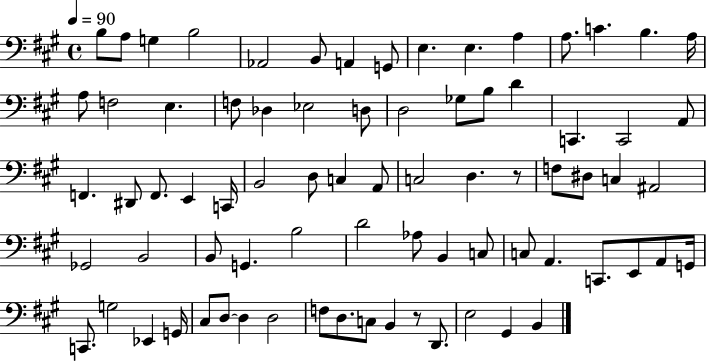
X:1
T:
M:C
L:1/8
Q:1/4=90
K:A clef=bass
B, A, =G,2 B,4 | _A,,4 B,, =A,,2 =G,, | E,3 E,3 A,2 | A,3/2 =C3 B,3 A,/2 |
A, =F,4 E,3 | =F, _D,2 _E,4 =D, | D,4 _G, B, D2 | =C,,3 =C,,4 A,, |
=F,,3 ^D,, =F,,3/2 E,,2 =C,,/2 | B,,4 D, =C,2 A,, | =C,4 D,3 z | =F, ^D, =C,2 ^A,,4 |
_G,,4 B,,4 | B,, =G,,3 B,4 | D4 _A, B,,2 =C, | =C, A,,3 =C,,3/2 E,, A,, =G,,/2 |
=C,,3/2 =G,4 _E,,2 =G,,/2 | C, D,- D,2 D,4 | =F, D,3/2 =C, B,,2 z D,,3/2 | E,4 G,,2 B,,2 |]